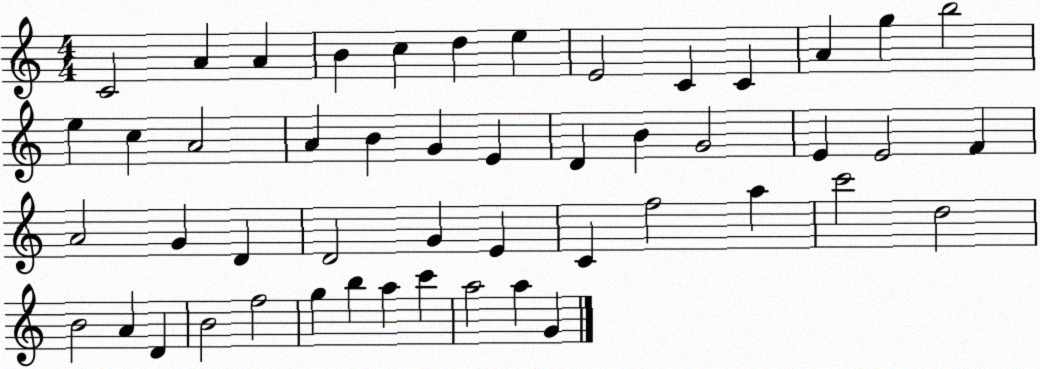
X:1
T:
M:4/4
L:1/8
K:C
C4 A2 A2 | B2 c2 d2 e2 | E4 C2 C2 | A2 g2 b4 |
e2 c2 A4 | A2 B2 G2 E2 | D2 B2 G4 | E2 E4 F2 |
A4 G2 D2 | D4 G2 E2 | C2 f4 a2 | c'4 d4 |
B4 A2 D2 | B4 f4 | g2 b2 a2 c'2 | a4 a2 G2 |]